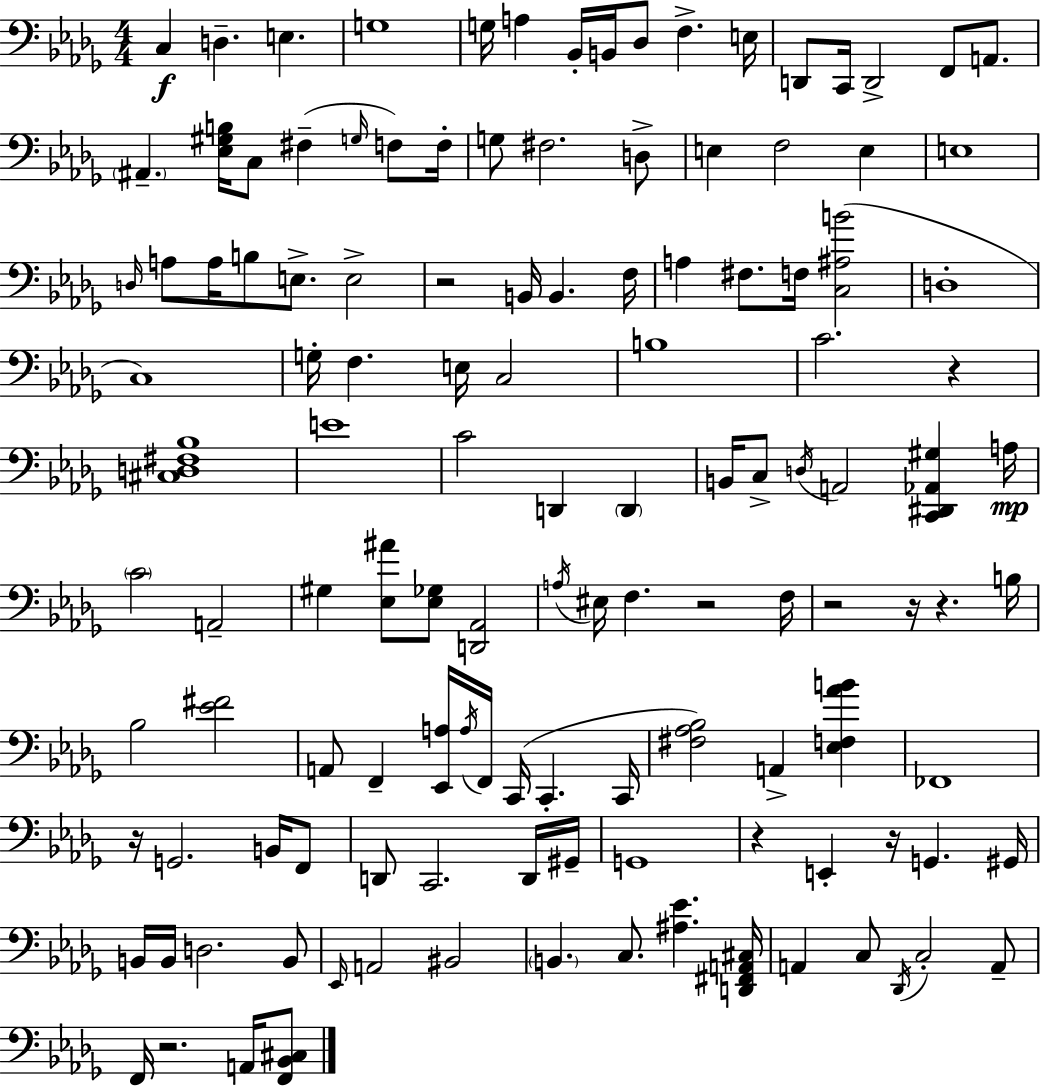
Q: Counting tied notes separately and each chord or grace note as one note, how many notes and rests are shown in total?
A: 127